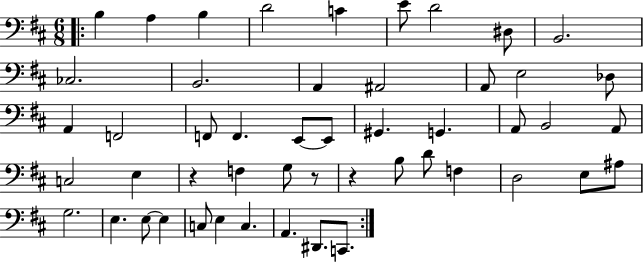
B3/q A3/q B3/q D4/h C4/q E4/e D4/h D#3/e B2/h. Cb3/h. B2/h. A2/q A#2/h A2/e E3/h Db3/e A2/q F2/h F2/e F2/q. E2/e E2/e G#2/q. G2/q. A2/e B2/h A2/e C3/h E3/q R/q F3/q G3/e R/e R/q B3/e D4/e F3/q D3/h E3/e A#3/e G3/h. E3/q. E3/e E3/q C3/e E3/q C3/q. A2/q. D#2/e. C2/e.